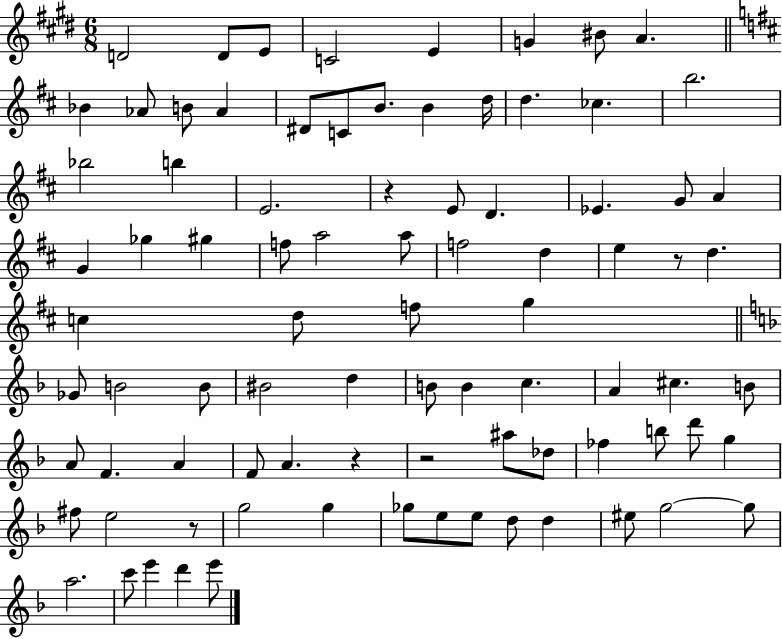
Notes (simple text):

D4/h D4/e E4/e C4/h E4/q G4/q B#4/e A4/q. Bb4/q Ab4/e B4/e Ab4/q D#4/e C4/e B4/e. B4/q D5/s D5/q. Cb5/q. B5/h. Bb5/h B5/q E4/h. R/q E4/e D4/q. Eb4/q. G4/e A4/q G4/q Gb5/q G#5/q F5/e A5/h A5/e F5/h D5/q E5/q R/e D5/q. C5/q D5/e F5/e G5/q Gb4/e B4/h B4/e B#4/h D5/q B4/e B4/q C5/q. A4/q C#5/q. B4/e A4/e F4/q. A4/q F4/e A4/q. R/q R/h A#5/e Db5/e Fb5/q B5/e D6/e G5/q F#5/e E5/h R/e G5/h G5/q Gb5/e E5/e E5/e D5/e D5/q E#5/e G5/h G5/e A5/h. C6/e E6/q D6/q E6/e